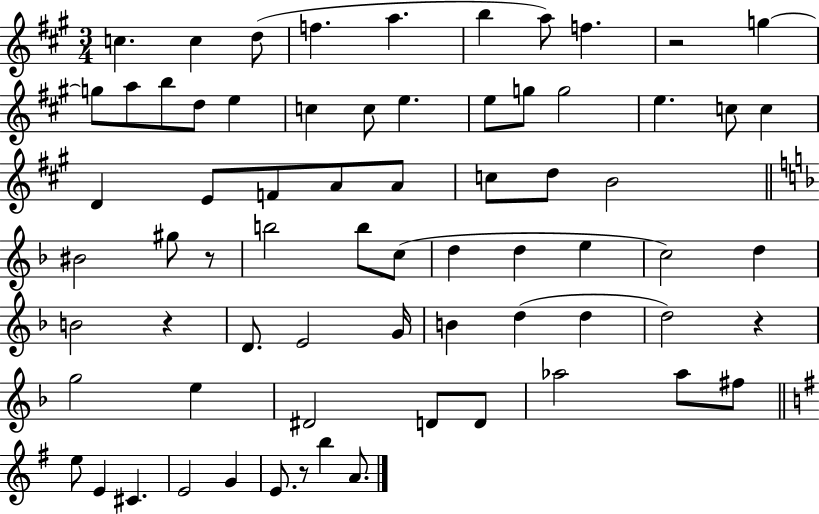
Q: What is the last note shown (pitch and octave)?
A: A4